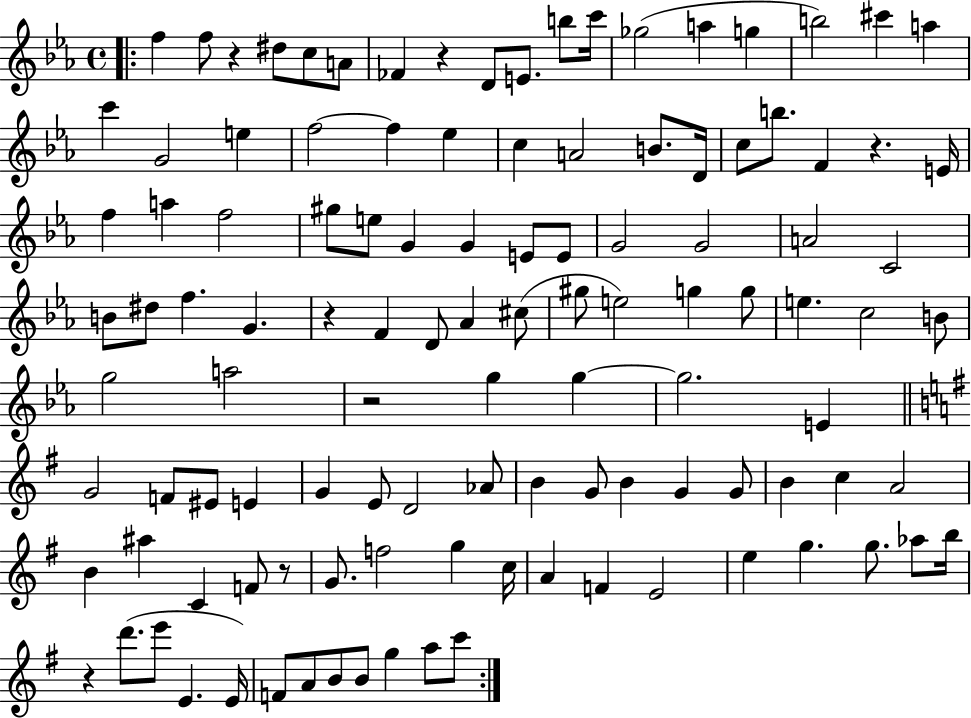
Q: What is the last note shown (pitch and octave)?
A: C6